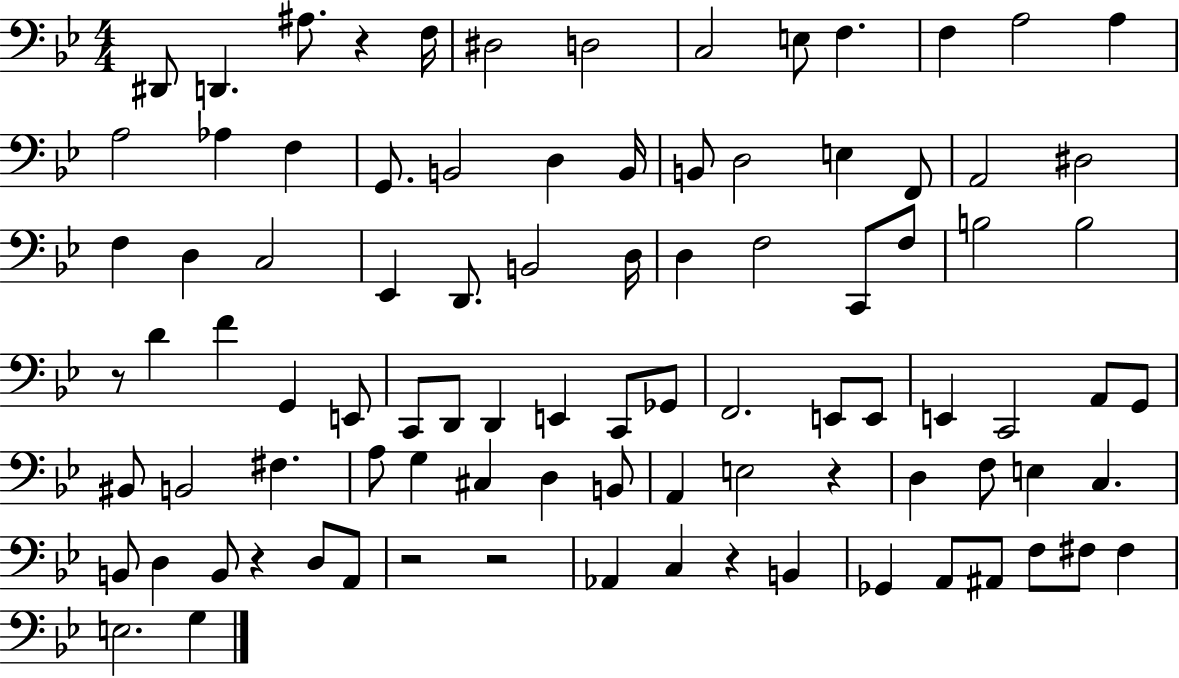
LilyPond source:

{
  \clef bass
  \numericTimeSignature
  \time 4/4
  \key bes \major
  dis,8 d,4. ais8. r4 f16 | dis2 d2 | c2 e8 f4. | f4 a2 a4 | \break a2 aes4 f4 | g,8. b,2 d4 b,16 | b,8 d2 e4 f,8 | a,2 dis2 | \break f4 d4 c2 | ees,4 d,8. b,2 d16 | d4 f2 c,8 f8 | b2 b2 | \break r8 d'4 f'4 g,4 e,8 | c,8 d,8 d,4 e,4 c,8 ges,8 | f,2. e,8 e,8 | e,4 c,2 a,8 g,8 | \break bis,8 b,2 fis4. | a8 g4 cis4 d4 b,8 | a,4 e2 r4 | d4 f8 e4 c4. | \break b,8 d4 b,8 r4 d8 a,8 | r2 r2 | aes,4 c4 r4 b,4 | ges,4 a,8 ais,8 f8 fis8 fis4 | \break e2. g4 | \bar "|."
}